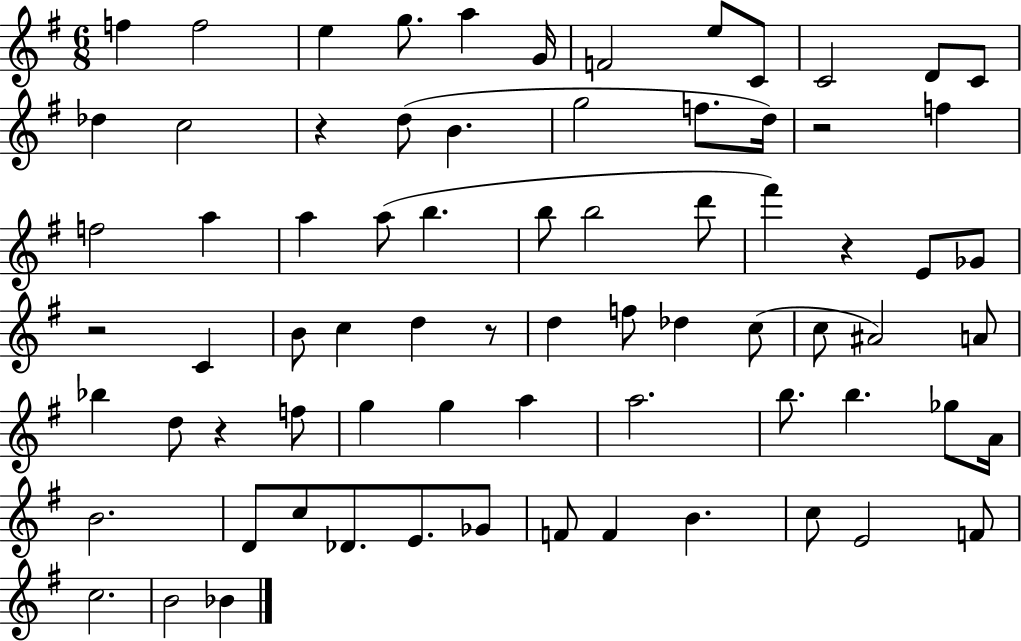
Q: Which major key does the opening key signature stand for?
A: G major